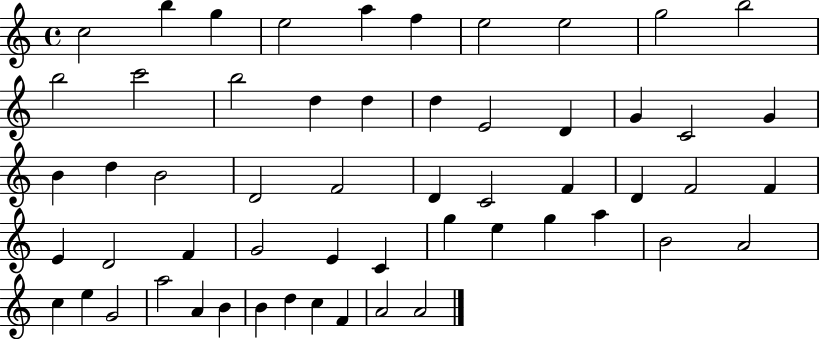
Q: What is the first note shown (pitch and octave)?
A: C5